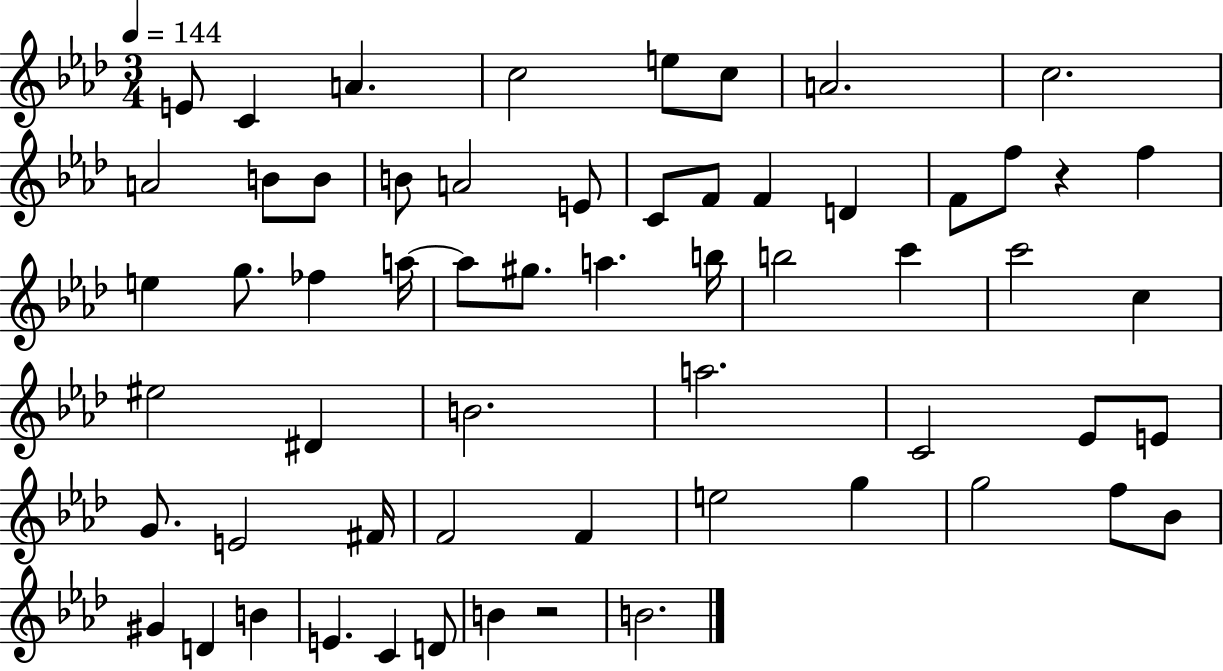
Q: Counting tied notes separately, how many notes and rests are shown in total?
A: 60